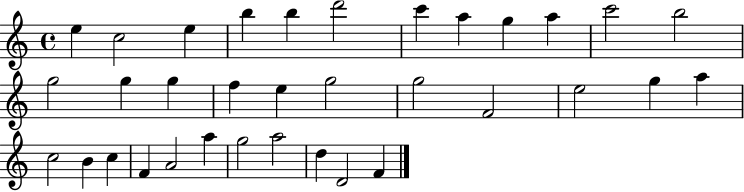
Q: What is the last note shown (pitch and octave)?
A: F4